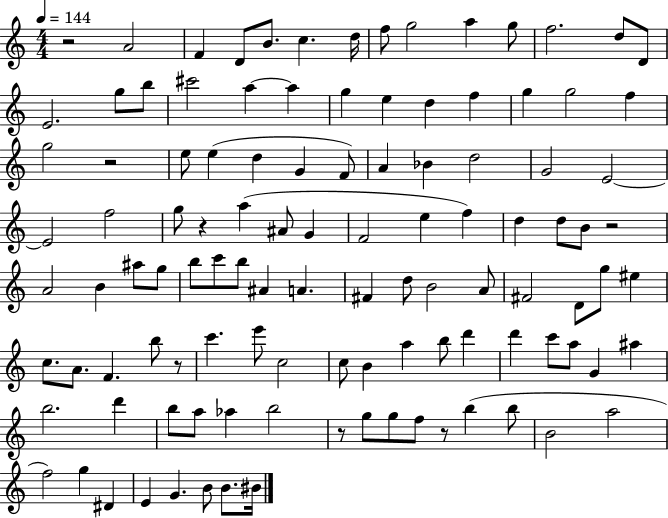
{
  \clef treble
  \numericTimeSignature
  \time 4/4
  \key c \major
  \tempo 4 = 144
  r2 a'2 | f'4 d'8 b'8. c''4. d''16 | f''8 g''2 a''4 g''8 | f''2. d''8 d'8 | \break e'2. g''8 b''8 | cis'''2 a''4~ a''4 | g''4 e''4 d''4 f''4 | g''4 g''2 f''4 | \break g''2 r2 | e''8 e''4( d''4 g'4 f'8) | a'4 bes'4 d''2 | g'2 e'2~ | \break e'2 f''2 | g''8 r4 a''4( ais'8 g'4 | f'2 e''4 f''4) | d''4 d''8 b'8 r2 | \break a'2 b'4 ais''8 g''8 | b''8 c'''8 b''8 ais'4 a'4. | fis'4 d''8 b'2 a'8 | fis'2 d'8 g''8 eis''4 | \break c''8. a'8. f'4. b''8 r8 | c'''4. e'''8 c''2 | c''8 b'4 a''4 b''8 d'''4 | d'''4 c'''8 a''8 g'4 ais''4 | \break b''2. d'''4 | b''8 a''8 aes''4 b''2 | r8 g''8 g''8 f''8 r8 b''4( b''8 | b'2 a''2 | \break f''2) g''4 dis'4 | e'4 g'4. b'8 b'8. bis'16 | \bar "|."
}